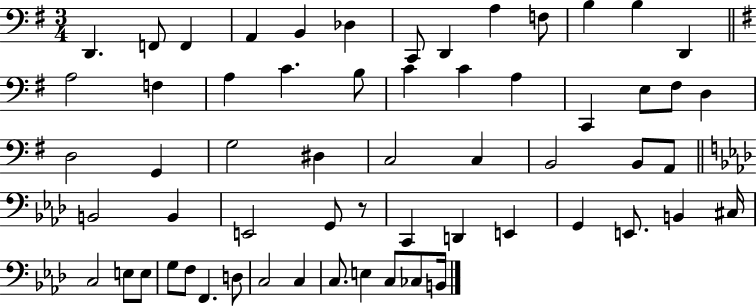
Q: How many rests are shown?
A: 1